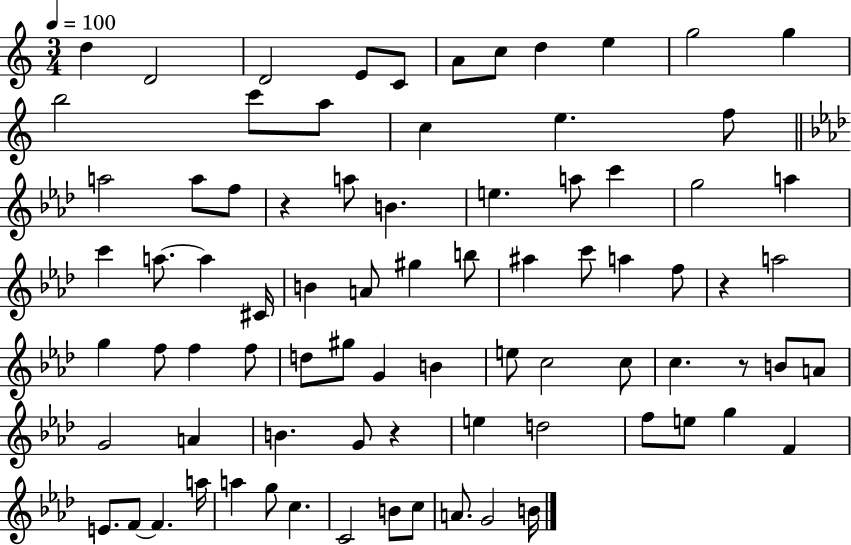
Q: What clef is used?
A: treble